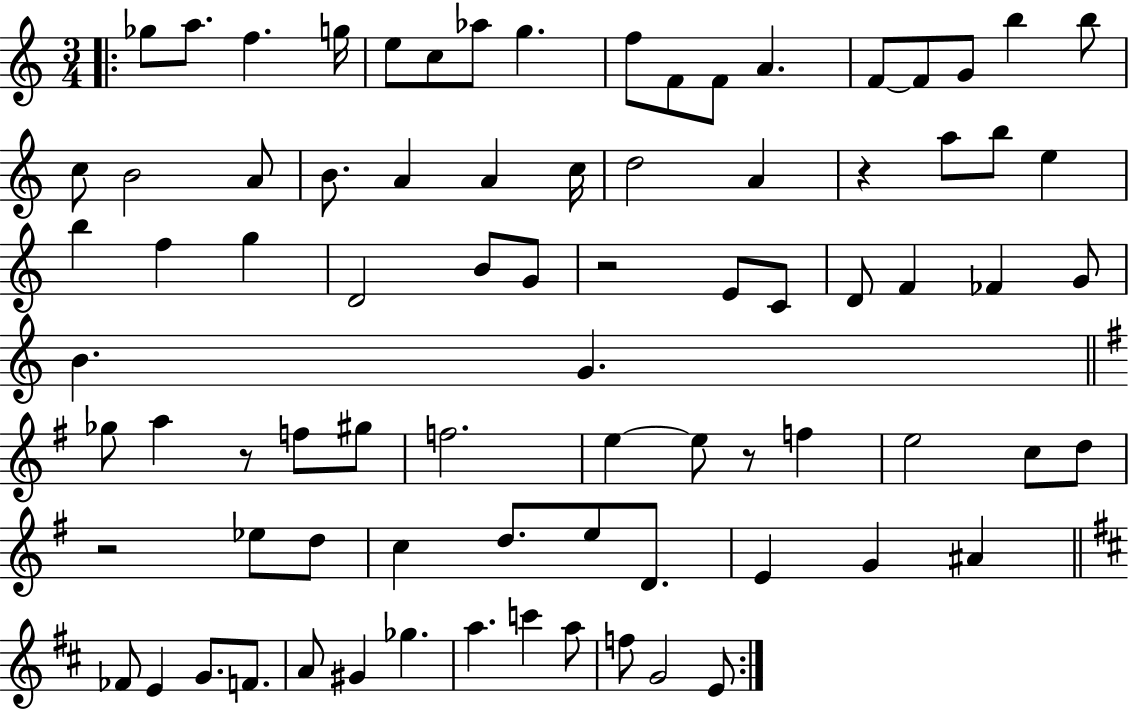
Gb5/e A5/e. F5/q. G5/s E5/e C5/e Ab5/e G5/q. F5/e F4/e F4/e A4/q. F4/e F4/e G4/e B5/q B5/e C5/e B4/h A4/e B4/e. A4/q A4/q C5/s D5/h A4/q R/q A5/e B5/e E5/q B5/q F5/q G5/q D4/h B4/e G4/e R/h E4/e C4/e D4/e F4/q Fb4/q G4/e B4/q. G4/q. Gb5/e A5/q R/e F5/e G#5/e F5/h. E5/q E5/e R/e F5/q E5/h C5/e D5/e R/h Eb5/e D5/e C5/q D5/e. E5/e D4/e. E4/q G4/q A#4/q Fb4/e E4/q G4/e. F4/e. A4/e G#4/q Gb5/q. A5/q. C6/q A5/e F5/e G4/h E4/e